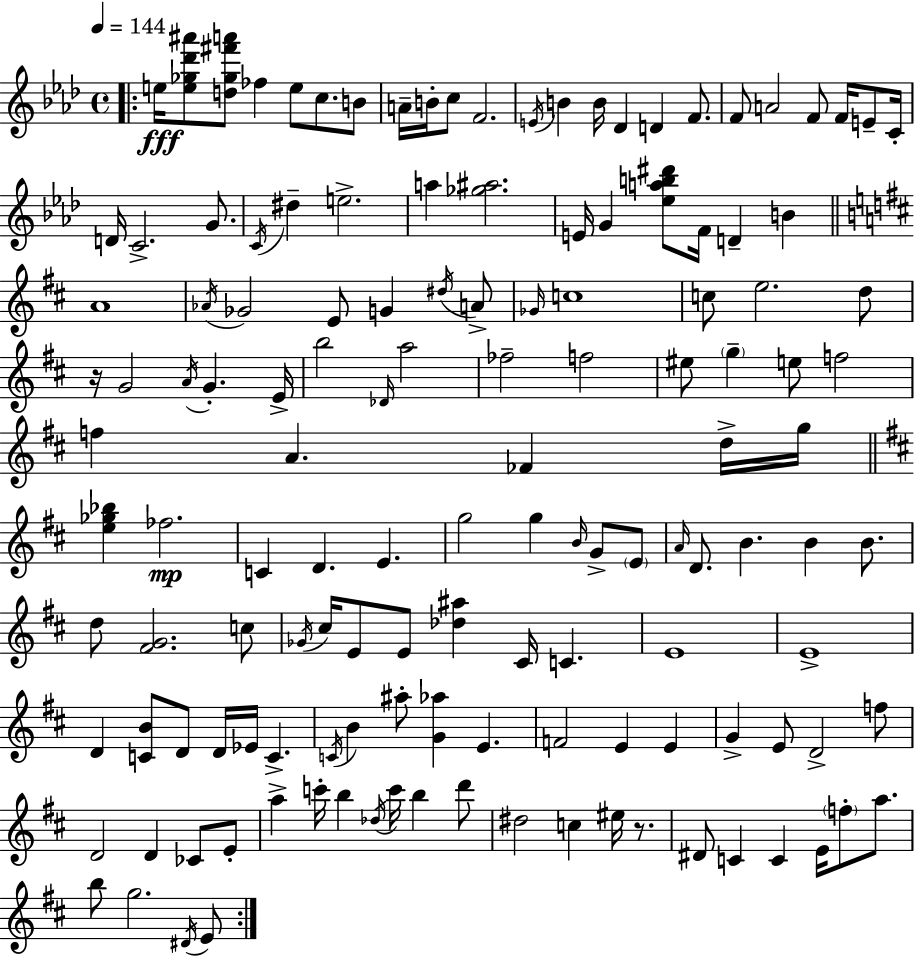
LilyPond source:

{
  \clef treble
  \time 4/4
  \defaultTimeSignature
  \key f \minor
  \tempo 4 = 144
  \repeat volta 2 { \bar ".|:" e''16\fff <e'' ges'' des''' ais'''>8 <d'' ges'' fis''' a'''>8 fes''4 e''8 c''8. b'8 | a'16-- b'16-. c''8 f'2. | \acciaccatura { e'16 } b'4 b'16 des'4 d'4 f'8. | f'8 a'2 f'8 f'16 e'8-- c'16-. | \break d'16 c'2.-> g'8. | \acciaccatura { c'16 } dis''4-- e''2.-> | a''4 <ges'' ais''>2. | e'16 g'4 <ees'' a'' b'' dis'''>8 f'16 d'4-- b'4 | \break \bar "||" \break \key d \major a'1 | \acciaccatura { aes'16 } ges'2 e'8 g'4 \acciaccatura { dis''16 } a'8-> | \grace { ges'16 } c''1 | c''8 e''2. d''8 | \break r16 g'2 \acciaccatura { a'16 } g'4.-. e'16-> | b''2 \grace { des'16 } a''2 | fes''2-- f''2 | eis''8 \parenthesize g''4-- e''8 f''2 | \break f''4 a'4. fes'4 d''16-> g''16 | \bar "||" \break \key d \major <e'' ges'' bes''>4 fes''2.\mp | c'4 d'4. e'4. | g''2 g''4 \grace { b'16 } g'8-> \parenthesize e'8 | \grace { a'16 } d'8. b'4. b'4 b'8. | \break d''8 <fis' g'>2. c''8 | \acciaccatura { ges'16 } cis''16 e'8 e'8 <des'' ais''>4 cis'16 c'4. | e'1 | e'1-> | \break d'4 <c' b'>8 d'8 d'16 ees'16 c'4.-> | \acciaccatura { c'16 } b'4 ais''8-. <g' aes''>4 e'4. | f'2 e'4 e'4 | g'4-> e'8 d'2-> f''8 | \break d'2 d'4 ces'8 e'8-. | a''4-> c'''16-. b''4 \acciaccatura { des''16 } c'''16 b''4 d'''8 | dis''2 c''4 eis''16 r8. | dis'8 c'4 c'4 e'16 \parenthesize f''8-. a''8. | \break b''8 g''2. \acciaccatura { dis'16 } e'8 | }
}